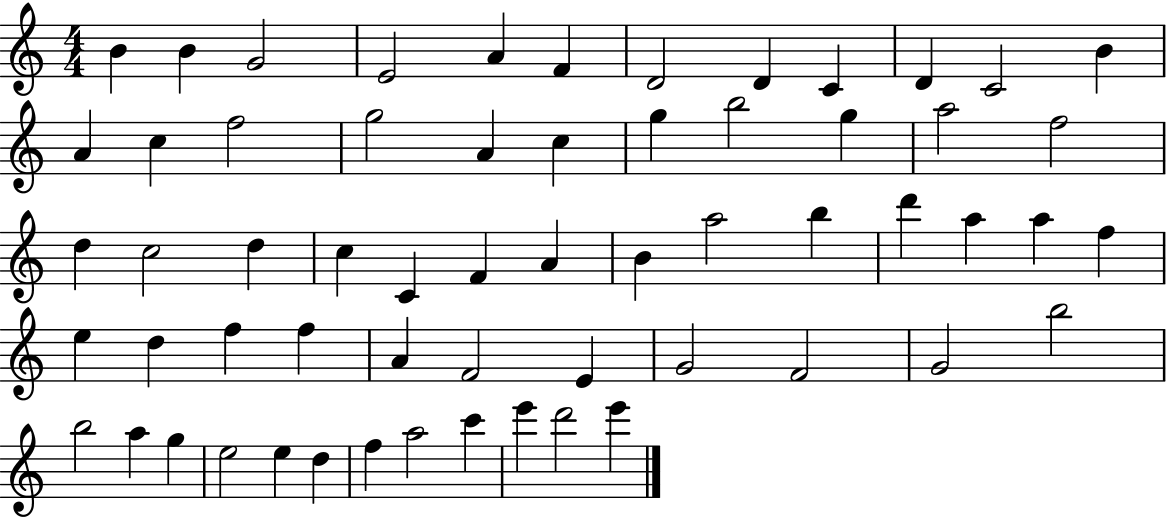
X:1
T:
M:4/4
L:1/8
K:C
B2 B2 G4 | E4 A2 F2 | D4 D2 C2 | D2 C4 B2 |
A2 c2 f4 | g4 A2 c2 | g2 b4 g2 | a4 f4 |
d2 c4 d2 | c2 C2 F2 A2 | B2 a4 b2 | d'2 a2 a2 f2 |
e2 d2 f2 f2 | A2 F4 E2 | G4 F4 | G4 b4 |
b4 a2 g2 | e4 e2 d2 | f2 a4 c'2 | e'2 d'4 e'2 |]